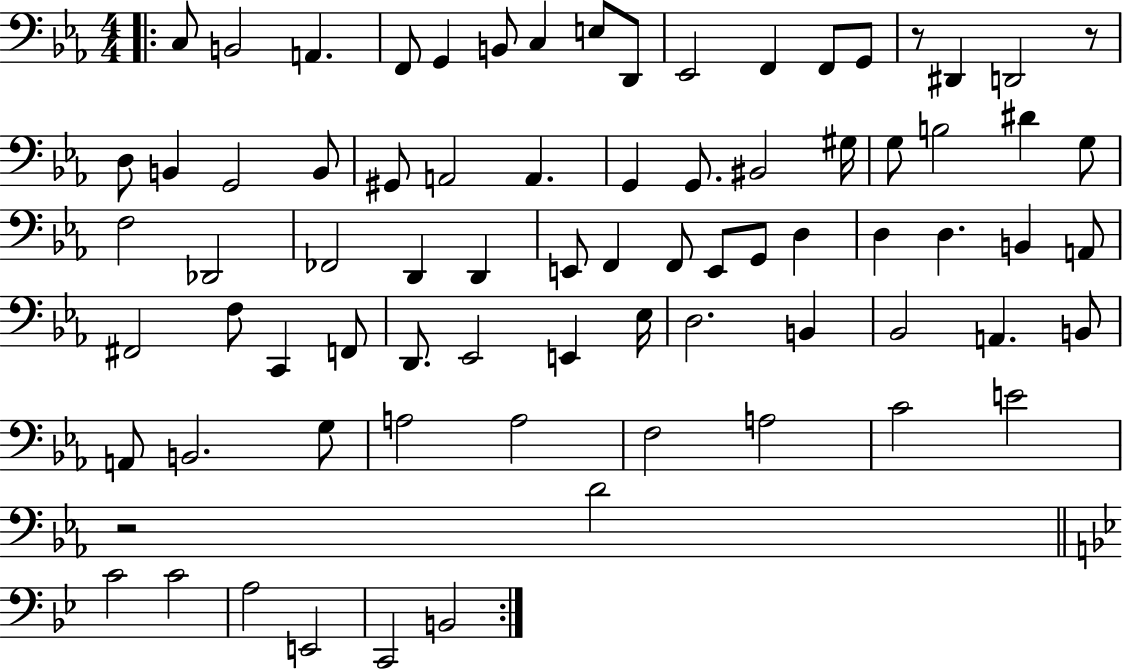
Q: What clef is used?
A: bass